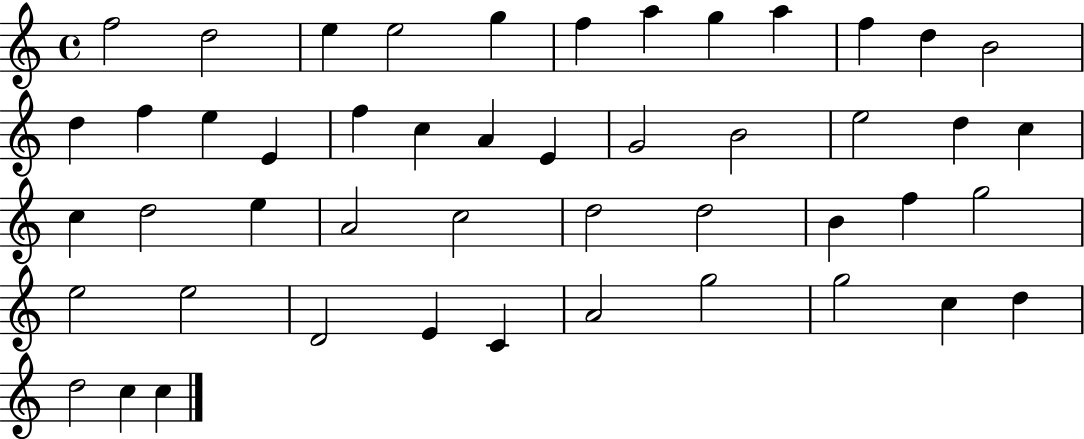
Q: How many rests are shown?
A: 0